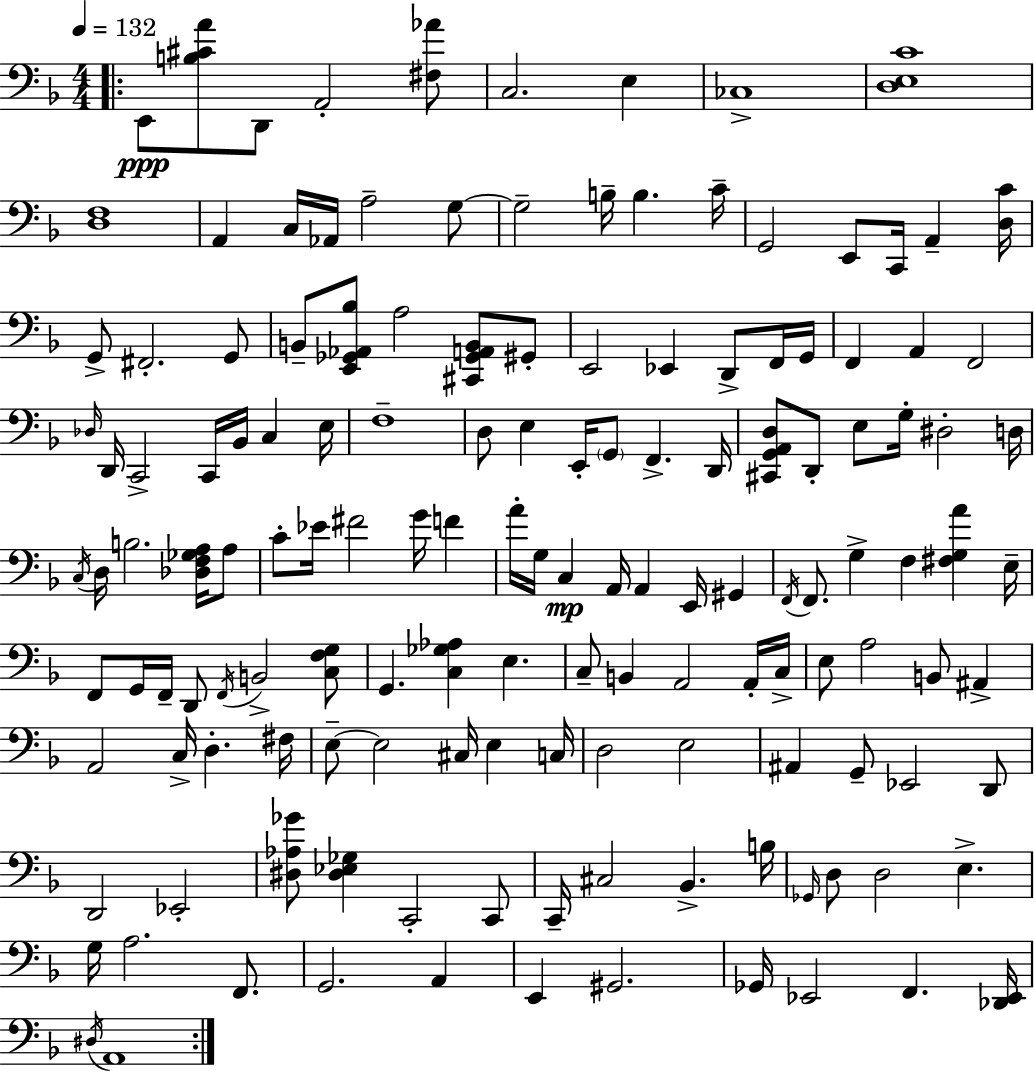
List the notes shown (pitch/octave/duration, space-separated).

E2/e [B3,C#4,A4]/e D2/e A2/h [F#3,Ab4]/e C3/h. E3/q Cb3/w [D3,E3,C4]/w [D3,F3]/w A2/q C3/s Ab2/s A3/h G3/e G3/h B3/s B3/q. C4/s G2/h E2/e C2/s A2/q [D3,C4]/s G2/e F#2/h. G2/e B2/e [E2,Gb2,Ab2,Bb3]/e A3/h [C#2,Gb2,A2,B2]/e G#2/e E2/h Eb2/q D2/e F2/s G2/s F2/q A2/q F2/h {Db3/s} D2/s C2/h C2/s Bb2/s C3/q E3/s F3/w D3/e E3/q E2/s G2/e F2/q. D2/s [C#2,G2,A2,D3]/e D2/e E3/e G3/s D#3/h D3/s {C3/s} D3/s B3/h. [Db3,F3,Gb3,A3]/s A3/e C4/e Eb4/s F#4/h G4/s F4/q A4/s G3/s C3/q A2/s A2/q E2/s G#2/q {F2/s} F2/e. G3/q F3/q [F#3,G3,A4]/q E3/s F2/e G2/s F2/s D2/e {F2/s} B2/h [C3,F3,G3]/e G2/q. [C3,Gb3,Ab3]/q E3/q. C3/e B2/q A2/h A2/s C3/s E3/e A3/h B2/e A#2/q A2/h C3/s D3/q. F#3/s E3/e E3/h C#3/s E3/q C3/s D3/h E3/h A#2/q G2/e Eb2/h D2/e D2/h Eb2/h [D#3,Ab3,Gb4]/e [D#3,Eb3,Gb3]/q C2/h C2/e C2/s C#3/h Bb2/q. B3/s {Gb2/s} D3/e D3/h E3/q. G3/s A3/h. F2/e. G2/h. A2/q E2/q G#2/h. Gb2/s Eb2/h F2/q. [Db2,Eb2]/s {D#3/s} A2/w